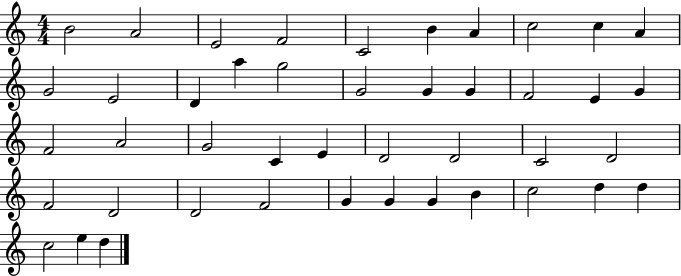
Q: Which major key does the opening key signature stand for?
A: C major